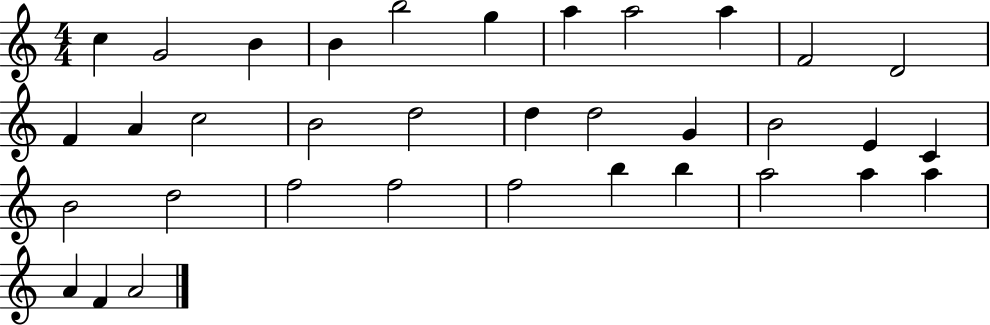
{
  \clef treble
  \numericTimeSignature
  \time 4/4
  \key c \major
  c''4 g'2 b'4 | b'4 b''2 g''4 | a''4 a''2 a''4 | f'2 d'2 | \break f'4 a'4 c''2 | b'2 d''2 | d''4 d''2 g'4 | b'2 e'4 c'4 | \break b'2 d''2 | f''2 f''2 | f''2 b''4 b''4 | a''2 a''4 a''4 | \break a'4 f'4 a'2 | \bar "|."
}